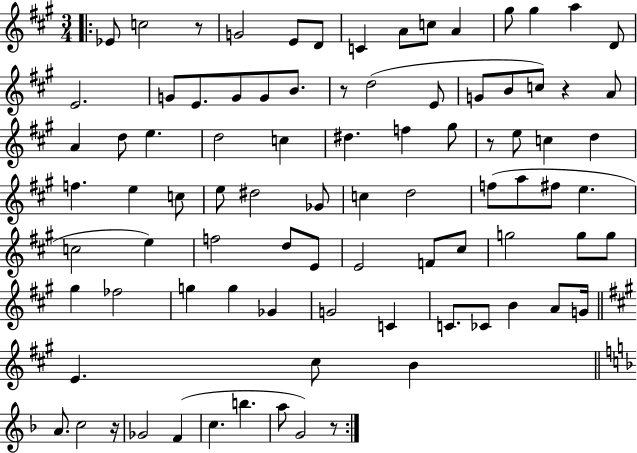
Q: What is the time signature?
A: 3/4